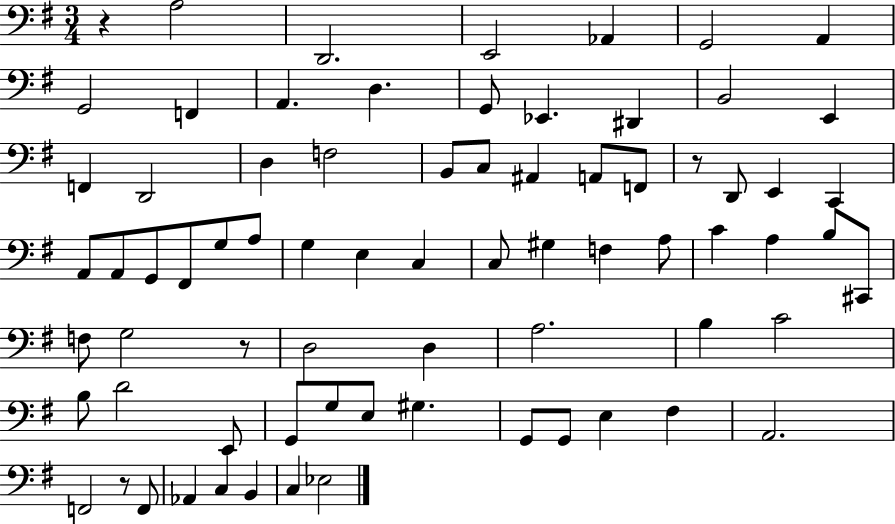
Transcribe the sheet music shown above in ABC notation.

X:1
T:
M:3/4
L:1/8
K:G clef=bass
z2 A,4 | D,,6 | E,,4 _A,,2 | G,,4 A,,2 |
G,,4 =F,,2 | A,,3 D,3 | G,, _E,,3 ^D,,2 | B,,4 E,,2 |
=F,,2 D,,4 | D,2 =F,4 | B,, C, ^A,,2 =A,, =F,, | z D,, E,,2 C,,2 |
A,, A,, G,, F,, G, A, | G,2 E,2 C,2 | C, ^G,2 =F,2 A, | C2 A,2 B, ^C,, |
=F, G,4 z | D,4 D,2 | A,6 | B,2 C4 |
B, D4 E,, | G,, G, E, ^G,3 | G,, G,, E,2 F,2 | A,,6 |
=F,,4 z =F,, | _A,,2 C,2 B,,2 | C,2 _E,4 |]